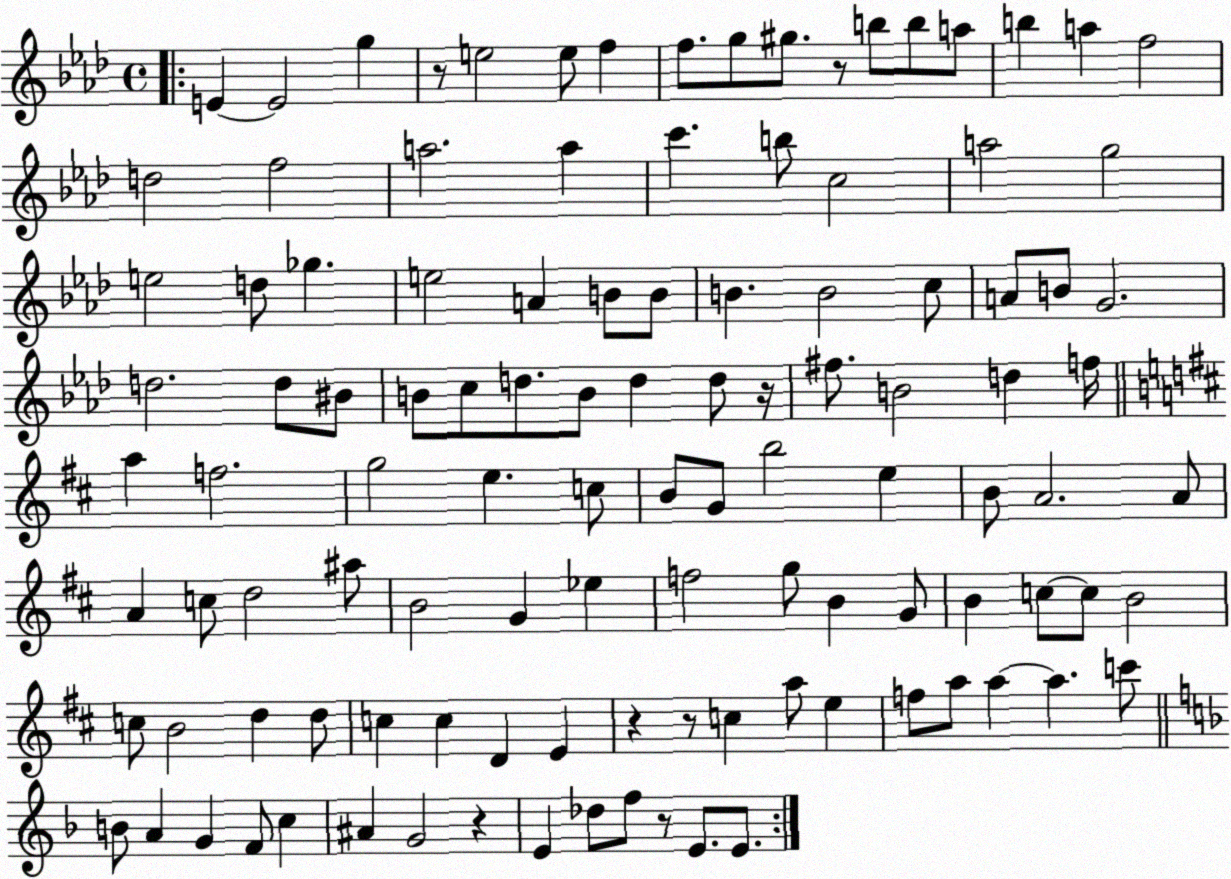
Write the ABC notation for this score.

X:1
T:
M:C
L:1/8
K:Ab
|: =E2- =E4 g2 | z =e4 =e f2 | f3/2 g ^g3/2 z =b =b =a | =b2 =a2 f4 |
=d4 f4 | =a6 =a2 | c'3 =b c4 | =a4 g4 |
=e4 =d _g3 | =e4 =A2 =B =B | =B3 =B4 c | =A =B G6 |
=d6 =d ^B | =B c =d3/2 =B =d2 =d z/2 | ^f3/2 =B4 =d2 =f/2 ||
K:Bm
a2 =f6 | g4 e3 =c | B G b4 e2 | B A6 A |
A2 =c d4 ^a | B4 G2 _e2 | =f4 g B2 G | B2 =c- =c B4 |
=c B4 d2 d | =c2 =c2 D2 E2 | z2 z =c2 a e2 | =f a a2- a3 =c' ||
K:F
=B A2 G2 F c2 | ^A2 G4 z2 | E2 _d f z E3/2 E3/2 :|